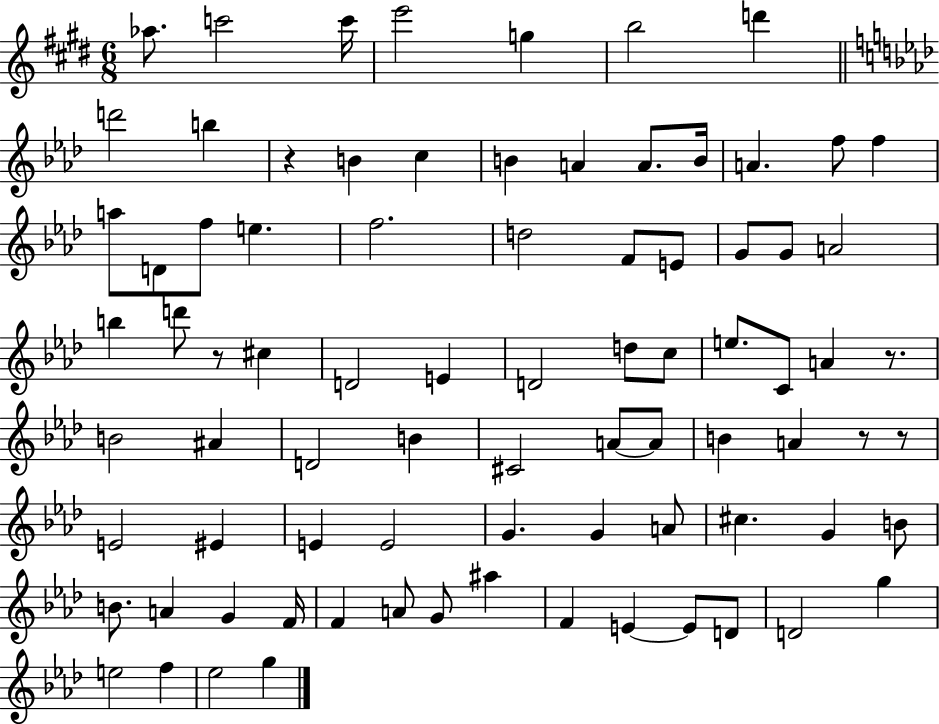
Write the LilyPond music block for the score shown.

{
  \clef treble
  \numericTimeSignature
  \time 6/8
  \key e \major
  aes''8. c'''2 c'''16 | e'''2 g''4 | b''2 d'''4 | \bar "||" \break \key f \minor d'''2 b''4 | r4 b'4 c''4 | b'4 a'4 a'8. b'16 | a'4. f''8 f''4 | \break a''8 d'8 f''8 e''4. | f''2. | d''2 f'8 e'8 | g'8 g'8 a'2 | \break b''4 d'''8 r8 cis''4 | d'2 e'4 | d'2 d''8 c''8 | e''8. c'8 a'4 r8. | \break b'2 ais'4 | d'2 b'4 | cis'2 a'8~ a'8 | b'4 a'4 r8 r8 | \break e'2 eis'4 | e'4 e'2 | g'4. g'4 a'8 | cis''4. g'4 b'8 | \break b'8. a'4 g'4 f'16 | f'4 a'8 g'8 ais''4 | f'4 e'4~ e'8 d'8 | d'2 g''4 | \break e''2 f''4 | ees''2 g''4 | \bar "|."
}